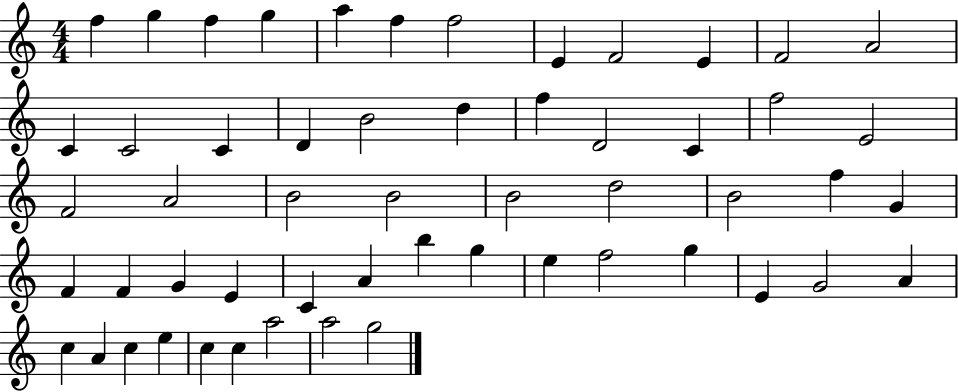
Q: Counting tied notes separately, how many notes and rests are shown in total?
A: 55